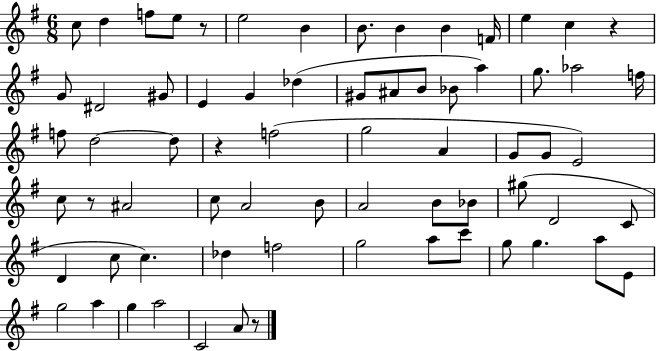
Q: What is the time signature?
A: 6/8